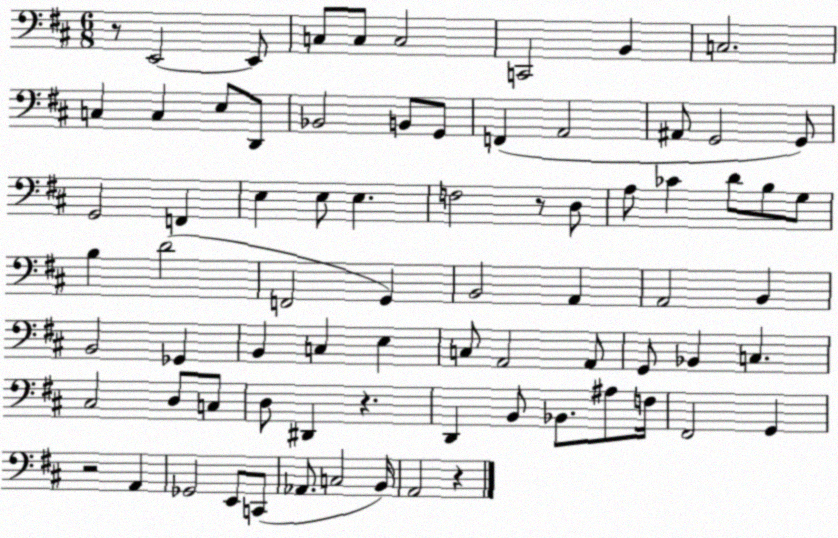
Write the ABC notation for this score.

X:1
T:
M:6/8
L:1/8
K:D clef=bass
z E,,4- E,, | =C, =C, =C,4 | =C,,4 B,,2 | =C,6 |
=C,2 =C,2 E, D,, | _B,,4 =B,, G,, | (=F,,2 A,,4 | ^A,, G,,4 G,,) |
G,,4 =F,,2 | E,2 E, E,3 | =F,4 z D, | A, _C2 D B, G, |
B,2 (D4 | =F,,4 G,,2) | B,,4 A,,2 | A,,4 B,,2 |
B,,4 _G,,2 | B,,2 =C,2 E,2 | =C, A,,4 A,, | G,, _B,,2 =C,3 |
C,4 D, =C, | D, ^D,,2 z3 | D,,2 B,, _B,,3/2 ^A, =F,/2 | F,,4 G,,2 |
z4 A,,2 | _G,,4 E,, (=C,, | _A,,3/2 =C,4 B,,/2) | A,,4 z2 |]